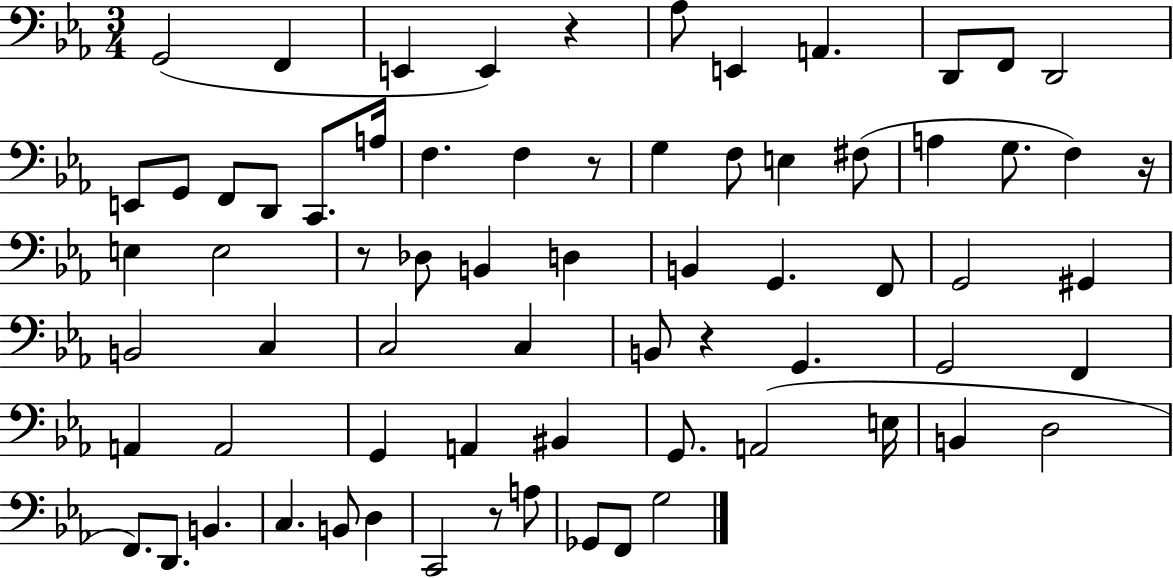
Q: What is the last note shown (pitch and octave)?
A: G3